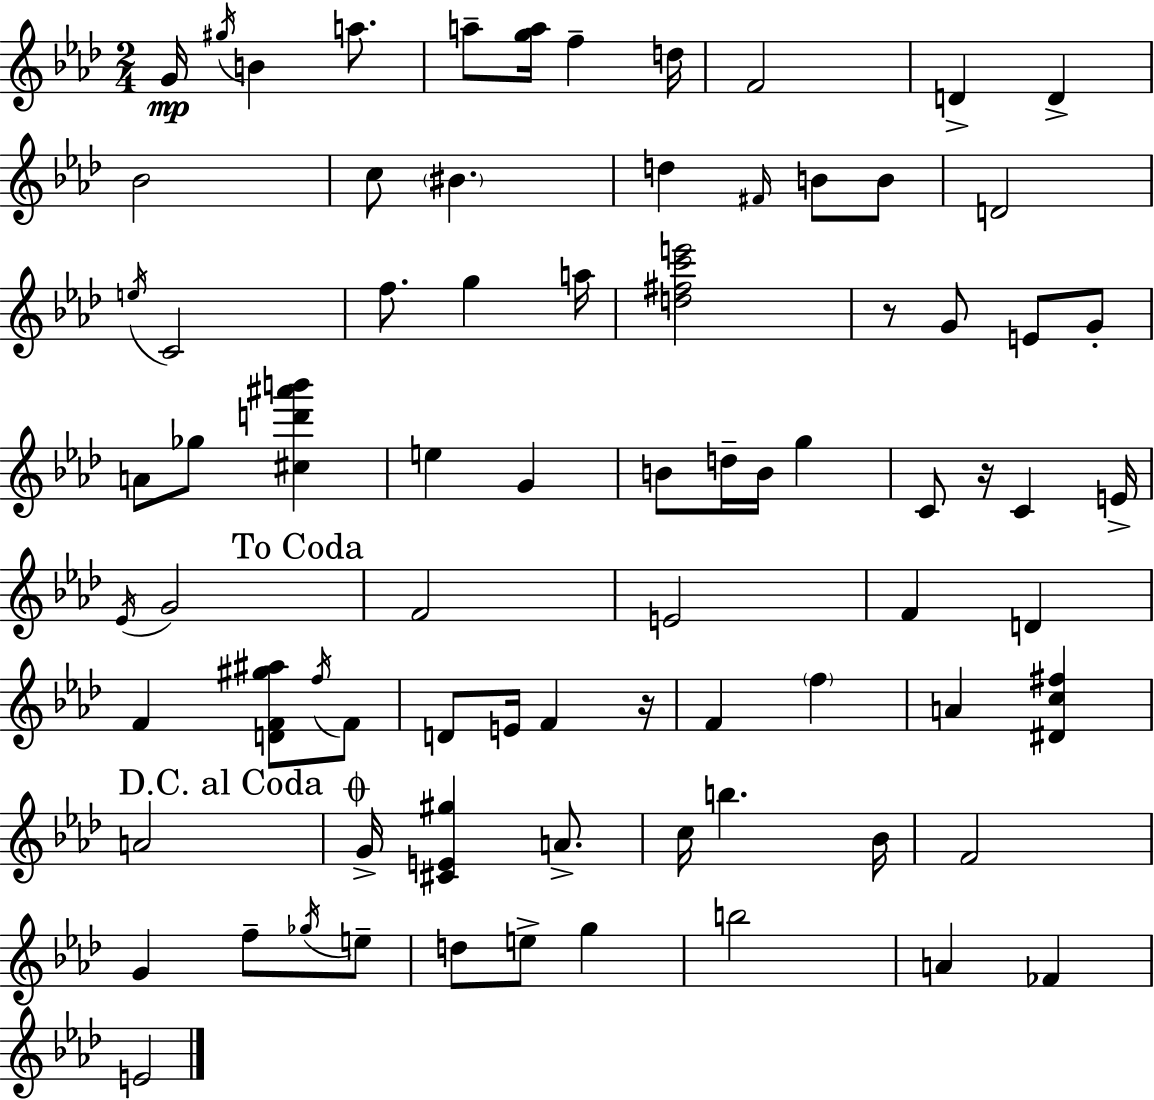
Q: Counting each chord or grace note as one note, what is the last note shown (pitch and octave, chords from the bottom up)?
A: E4